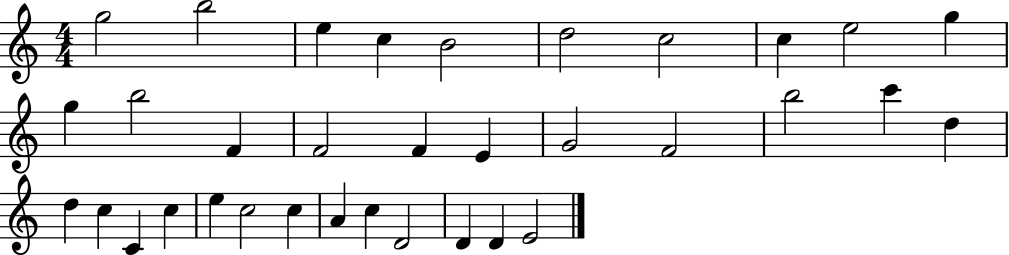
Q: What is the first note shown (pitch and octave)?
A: G5